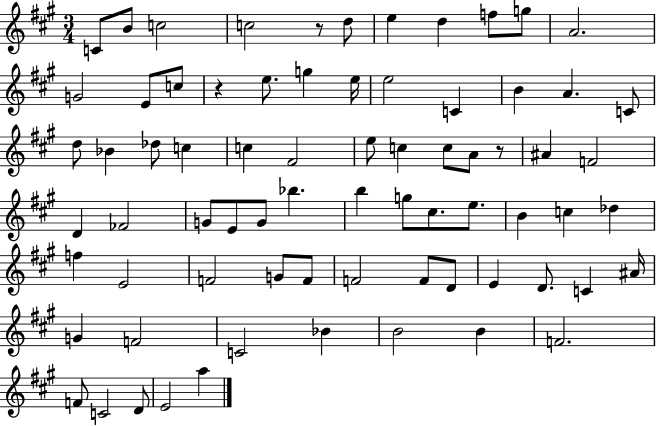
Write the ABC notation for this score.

X:1
T:
M:3/4
L:1/8
K:A
=C B =c4 | =c4 z d | e2 d2 =f =g | A6 |
=G4 E =c | z2 e3/2 =g2 e/2 | e4 =C2 | B2 A3 =C |
d _B2 _d =c2 | =c2 F4 | e =c2 =c A z | ^A2 =F4 |
D2 _F4 | =G E =G _b3 | b2 =g c3/2 e3/2 | B2 =c2 _d2 |
=f2 E4 | =F4 =G =F | =F4 =F D | E2 D3/2 =C2 ^A/2 |
=G2 =F4 | =C4 _B2 | B4 B2 | =F6 |
=F =C4 D | E4 a2 |]